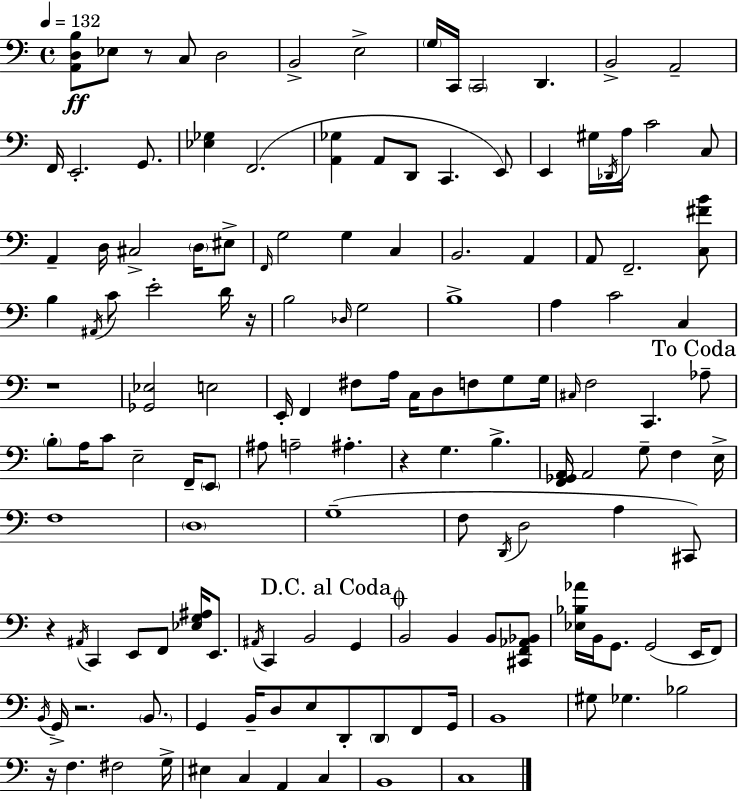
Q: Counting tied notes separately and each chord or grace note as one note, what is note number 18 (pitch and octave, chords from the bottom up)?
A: [A2,Gb3]